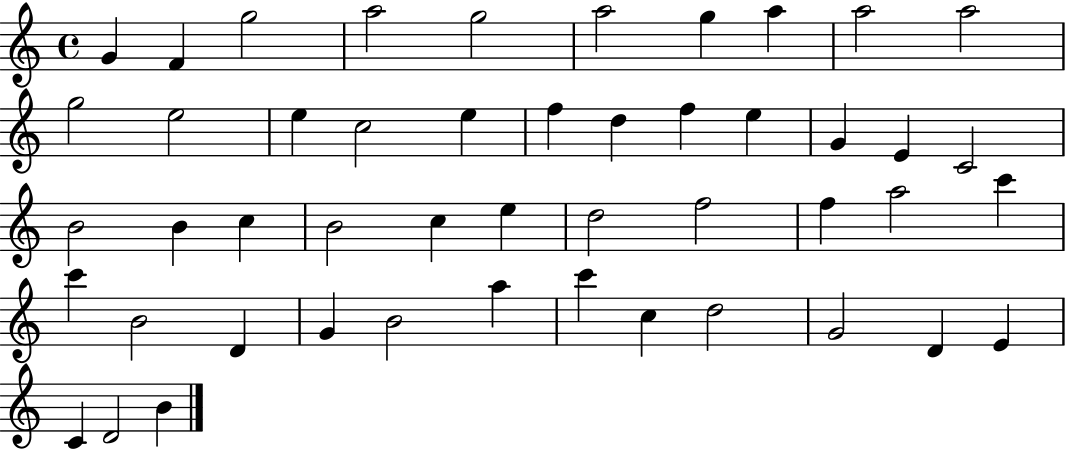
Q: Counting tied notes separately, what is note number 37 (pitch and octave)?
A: G4